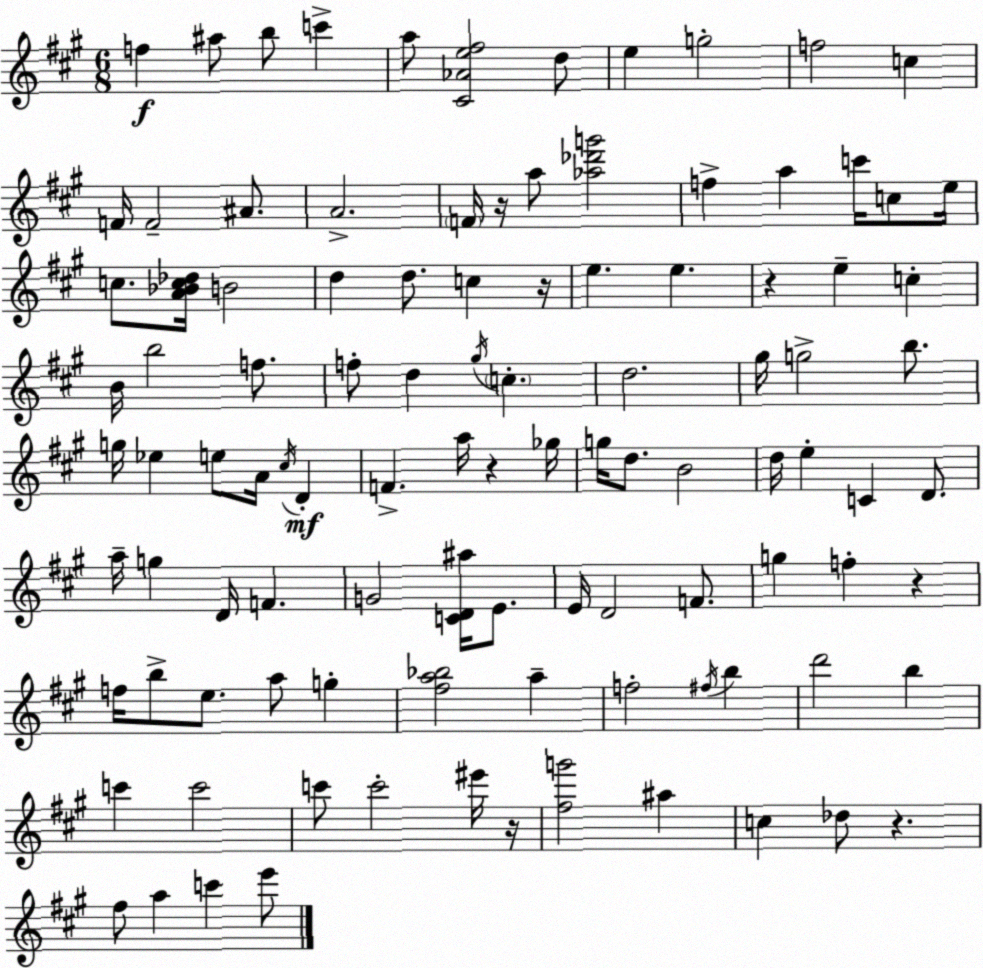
X:1
T:
M:6/8
L:1/8
K:A
!f!=f2 ^a b !accent!=c'2 | a [C_Aef]4 d | e2 .=g4 | =f4 =c2 |
=F/2 !tenuto!=F4 ^A3/2 | !accent!A6 | =F/2 z/2 a [_a_d'=g']4 | !accent!=f2 a2 =c'/2 =c e/2 |
=c3/2 [A_B=c_d]/2 =B4 | d2 d3/2 =c2 z/2 | e3 e3 | z2 !tenuto!e2 .=c2 |
B/2 b4 =f3/2 | .=f d2 {/g/2} .=c3 | d6 | g/2 !accent!=g4 b3/2 |
=g/2 _e2 =e A/2 {/c/2} !mf!.D2 | !accent!=F3 a/2 z2 _g/2 | =g/2 d3/2 B4 | d/2 .e2 =C2 D3/2 |
!tenuto!a/2 =g2 D/2 =F3 | =G4 [=CD^a]/2 E3/2 | E/2 D4 =F3/2 | =g2 .=f2 z2 |
=f/2 !accent!b e3/2 a .=g2 | [fa_b]4 !tenuto!a2 | .=f4 {/^f/2} b2 | d'4 b2 |
=c'2 =c'4 | =c' .=c'4 ^e'/2 z/2 | [f=g']4 ^a2 | =c2 _d z3 |
f a2 =c'2 e' |]